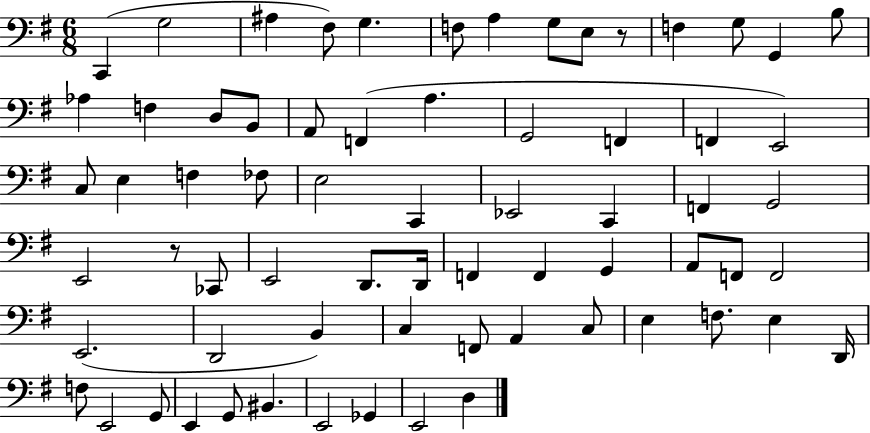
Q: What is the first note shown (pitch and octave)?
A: C2